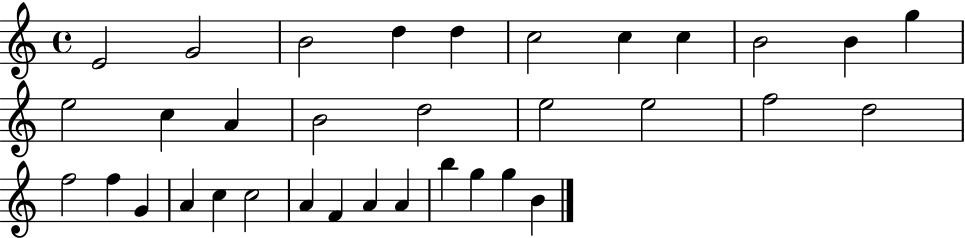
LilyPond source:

{
  \clef treble
  \time 4/4
  \defaultTimeSignature
  \key c \major
  e'2 g'2 | b'2 d''4 d''4 | c''2 c''4 c''4 | b'2 b'4 g''4 | \break e''2 c''4 a'4 | b'2 d''2 | e''2 e''2 | f''2 d''2 | \break f''2 f''4 g'4 | a'4 c''4 c''2 | a'4 f'4 a'4 a'4 | b''4 g''4 g''4 b'4 | \break \bar "|."
}